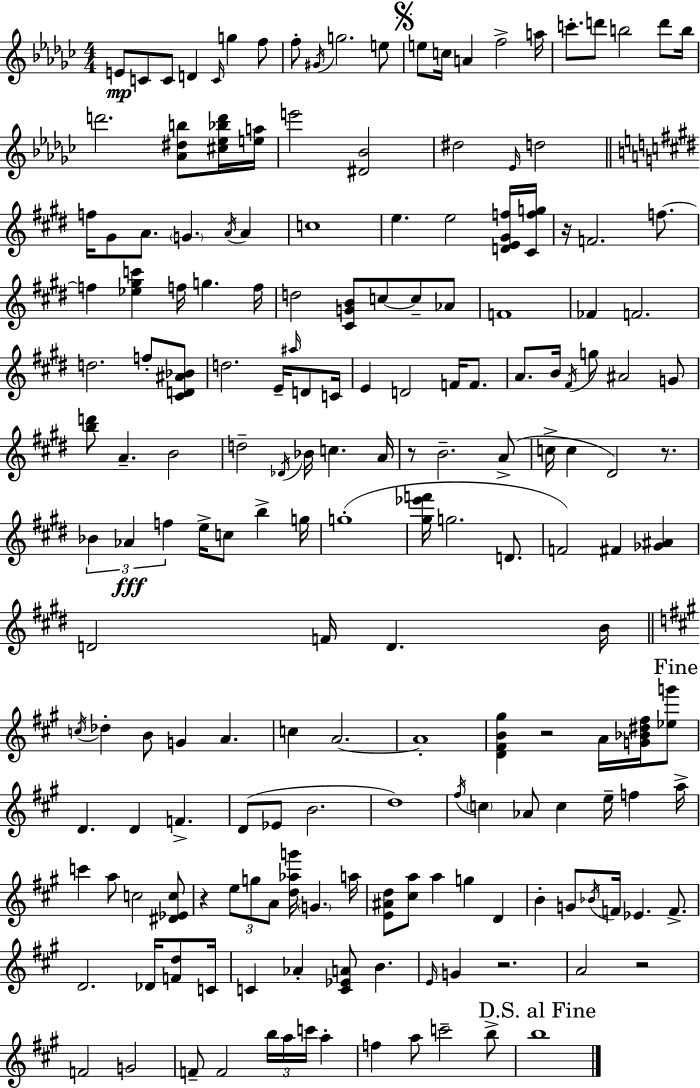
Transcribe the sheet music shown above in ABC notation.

X:1
T:
M:4/4
L:1/8
K:Ebm
!mp!=E =C =C =D2 {=C/2} =g2 f | .f {/^G/2} =g6 =e !segno!| =e =c/2 =A2 !accent!f4 =a/2 | .=c'3/2 =d' =b4 =d' =b/2 |
=d'6 [A^d=b] [^ce_b=d']/2 [=e=a]/2 | =e'4 [^DB]4 | ^d4 {E/2} =d4 ||
K:E
=f/2 G A3/2 =G3 {/A/2} A2 | =c8 | e3 e4 [=DEG=f]/2 [C=f=g]/2 | z/2 =F6 =f3/2- |
=f2 [_eg=c']2 =f/2 =g3 =f/2 | =d4 [C=GB] =c- !tenuto!=c _A | =F8 | _F2 =F6 |
=d6 .=f [C=D^A_B] | =d6 !tenuto!E/2 {^a/2} =D =C/2 | E2 =D4 =F/2 =F3/2 | A3/2 B/2 {/F/2} =g ^A4 =G |
[b=d'] !tenuto!A3 B4 | !tenuto!=d4 {/_D/2} _B/2 =c3 A/2 | z !tenuto!B6 (!accent!A | !accent!=c/2 =c2 D4) z3/2 |
(3_B2 !fff!_A2 =f2 !accent!e/2 =c !accent!=b2 =g/2 | (.=g8 | [g_e'=f']/2 =g6 =D3/2 | =F4) ^F2 [_G^A]2 |
=D4 =F/2 =D3 B/2 ||
K:A
{/=c/2} ._d2 B =G2 A3 | =c2 A6- | .A8 | [DFBg]2 z4 A/2 [=G_B^df]/2 [_e=g'] "^Fine"|
D3 D2 !accent!=F3 | (D _E B6 | d8) | {/f/2} =c2 _A =c2 !tenuto!e/2 =f2 !accent!=a/2 |
=c'2 a =c4 [^D_E=c] | z2 (3e =g A [d_a=g']/2 =G3 =a/2 | [E^Ad] [c=a] =a2 =g2 D2 | .B2 =G {/_B/2} =F/2 _E3 !accent!=F3/2 |
D6 _D/2 [=F=d] =C/2 | =C2 ._A2 [=C_E=A] B3 | {E/2} =G2 z6 | A4 z4 |
=F4 =G4 | !tenuto!=F =F4 (3b/2 a/2 =c'/2 .a2 | =f2 a !tenuto!=c'4 !accent!b | b8 "^D.S. al Fine"|]